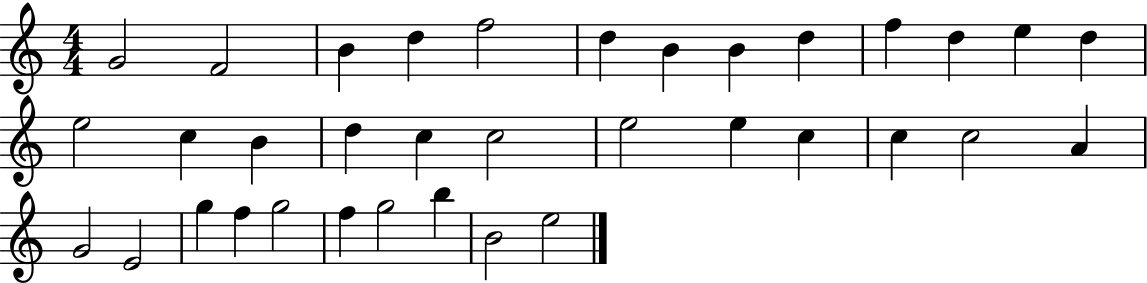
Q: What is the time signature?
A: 4/4